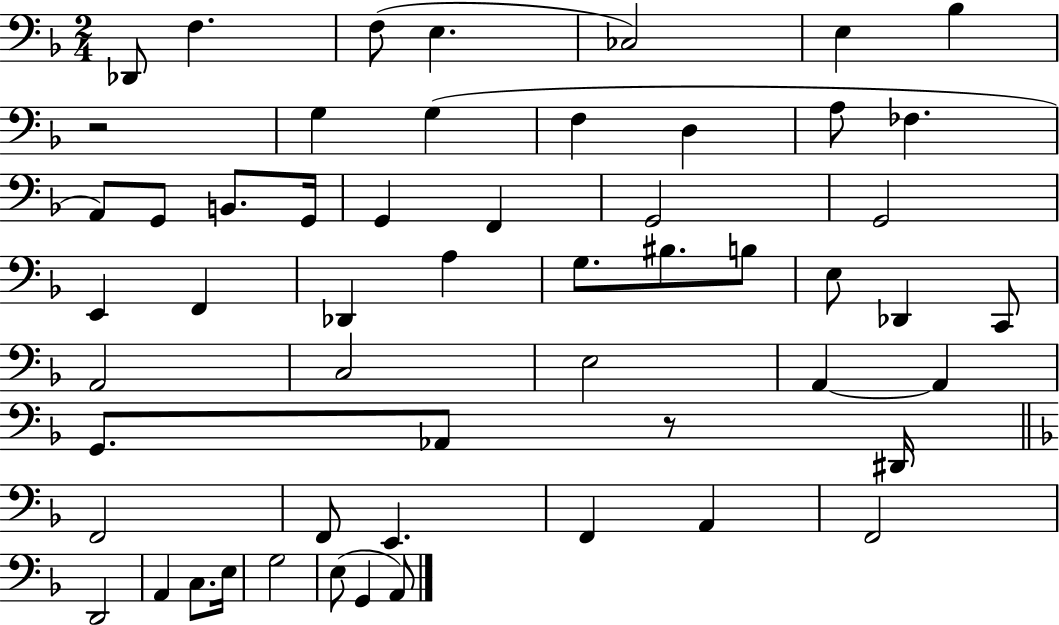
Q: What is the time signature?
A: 2/4